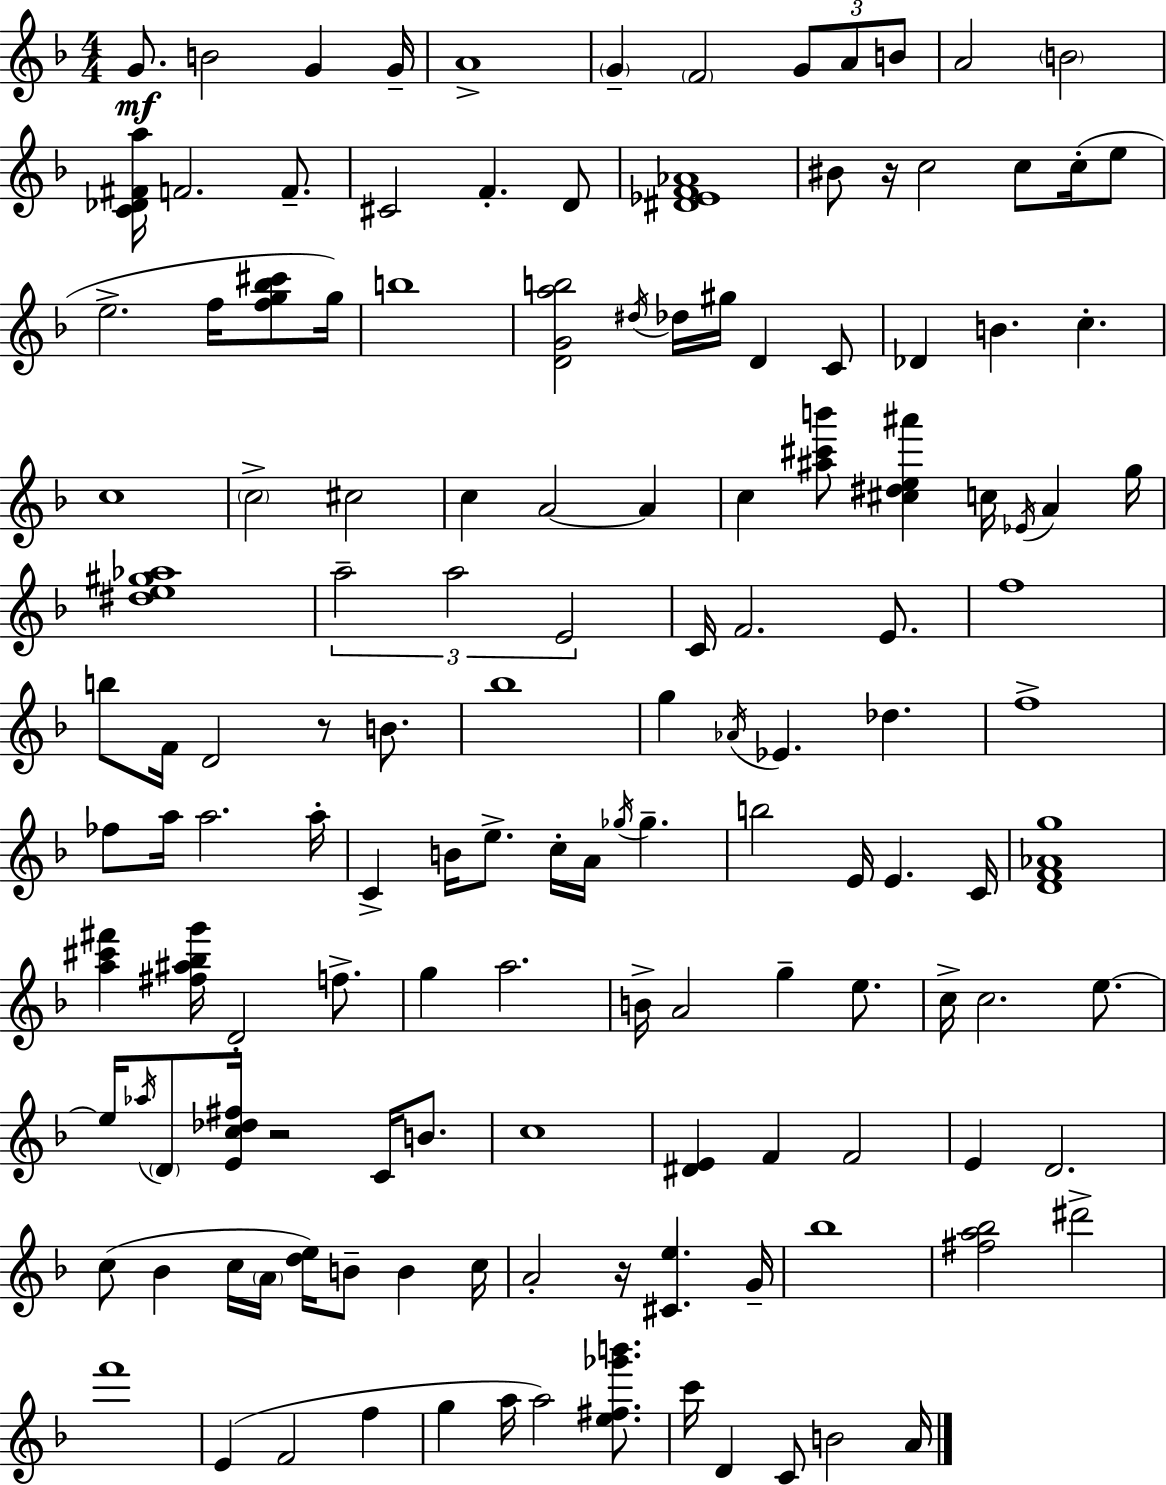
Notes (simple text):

G4/e. B4/h G4/q G4/s A4/w G4/q F4/h 3(G4/e A4/e B4/e) A4/h B4/h [C4,Db4,F#4,A5]/s F4/h. F4/e. C#4/h F4/q. D4/e [D#4,Eb4,F4,Ab4]/w B#4/e R/s C5/h C5/e C5/s E5/e E5/h. F5/s [F5,G5,Bb5,C#6]/e G5/s B5/w [D4,G4,A5,B5]/h {D#5/s} Db5/s G#5/s D4/q C4/e Db4/q B4/q. C5/q. C5/w C5/h C#5/h C5/q A4/h A4/q C5/q [A#5,C#6,B6]/e [C#5,D#5,E5,A#6]/q C5/s {Eb4/s} A4/q G5/s [D#5,E5,G#5,Ab5]/w 3(A5/h A5/h E4/h) C4/s F4/h. E4/e. F5/w B5/e F4/s D4/h R/e B4/e. Bb5/w G5/q {Ab4/s} Eb4/q. Db5/q. F5/w Fb5/e A5/s A5/h. A5/s C4/q B4/s E5/e. C5/s A4/s {Gb5/s} Gb5/q. B5/h E4/s E4/q. C4/s [D4,F4,Ab4,G5]/w [A5,C#6,F#6]/q [F#5,A#5,Bb5,G6]/s D4/h F5/e. G5/q A5/h. B4/s A4/h G5/q E5/e. C5/s C5/h. E5/e. E5/s {Ab5/s} D4/e [E4,C5,Db5,F#5]/s R/h C4/s B4/e. C5/w [D#4,E4]/q F4/q F4/h E4/q D4/h. C5/e Bb4/q C5/s A4/s [D5,E5]/s B4/e B4/q C5/s A4/h R/s [C#4,E5]/q. G4/s Bb5/w [F#5,A5,Bb5]/h D#6/h F6/w E4/q F4/h F5/q G5/q A5/s A5/h [E5,F#5,Gb6,B6]/e. C6/s D4/q C4/e B4/h A4/s